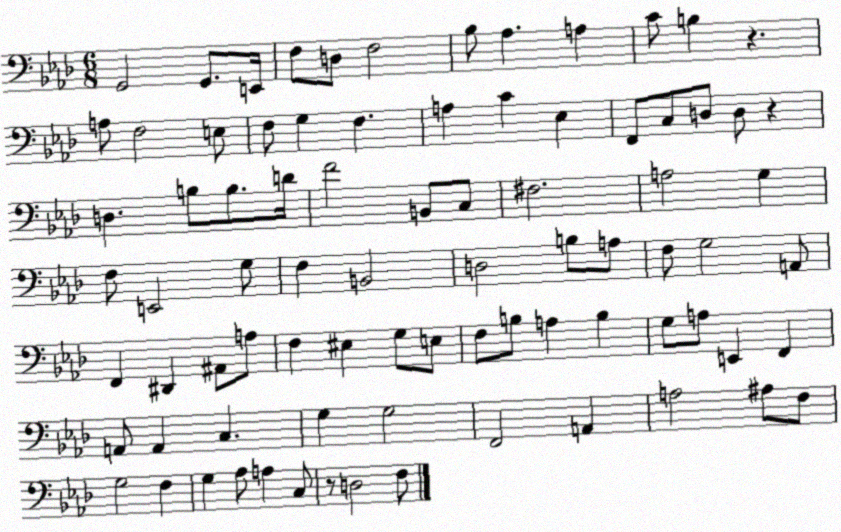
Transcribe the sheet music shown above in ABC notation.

X:1
T:
M:6/8
L:1/8
K:Ab clef=bass
G,,4 G,,3/2 =E,,/2 | F, =D, F,4 | B, A,3 =A,2 | C =B,2 z3 |
=A, F,4 =E, | F, G,2 F,3 | =A,2 C2 E,2 | F,, C, =D, =D, z2 |
=D,3 =B, =B,3/2 =D/2 | F4 =B,, C, | ^F,6 | =A,4 G,2 |
F, =E,,4 G, | F,2 =B,,4 | =D,4 =B, =A, | F, G,4 =A,, |
F,,2 ^D,,2 ^A,, =A, | F,2 ^E,2 G, =E, | F, =B, =A,2 =B,2 | G, =A, =E,,2 F,,2 |
=A,, =A,,2 C,3 | G,2 G,4 | F,,4 =A,,2 | =A,4 ^A, F, |
G,4 F,2 | G,2 A, =A,2 C, | z =D,4 F, |]